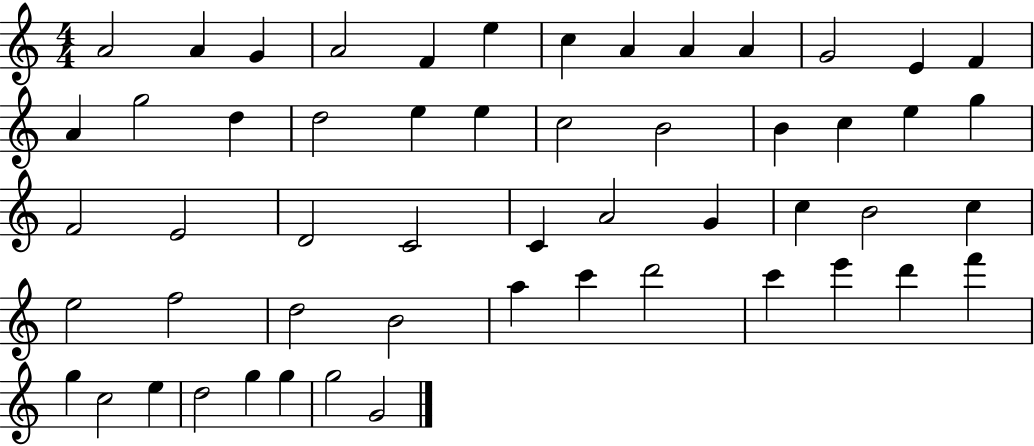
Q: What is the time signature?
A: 4/4